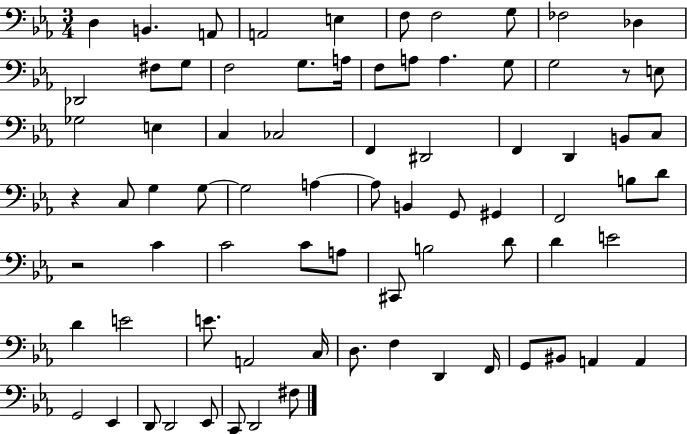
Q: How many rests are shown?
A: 3